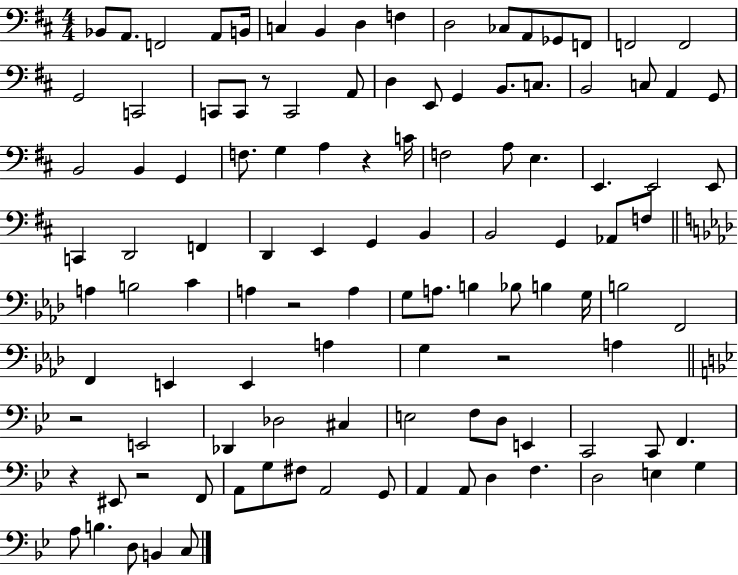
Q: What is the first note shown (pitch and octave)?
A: Bb2